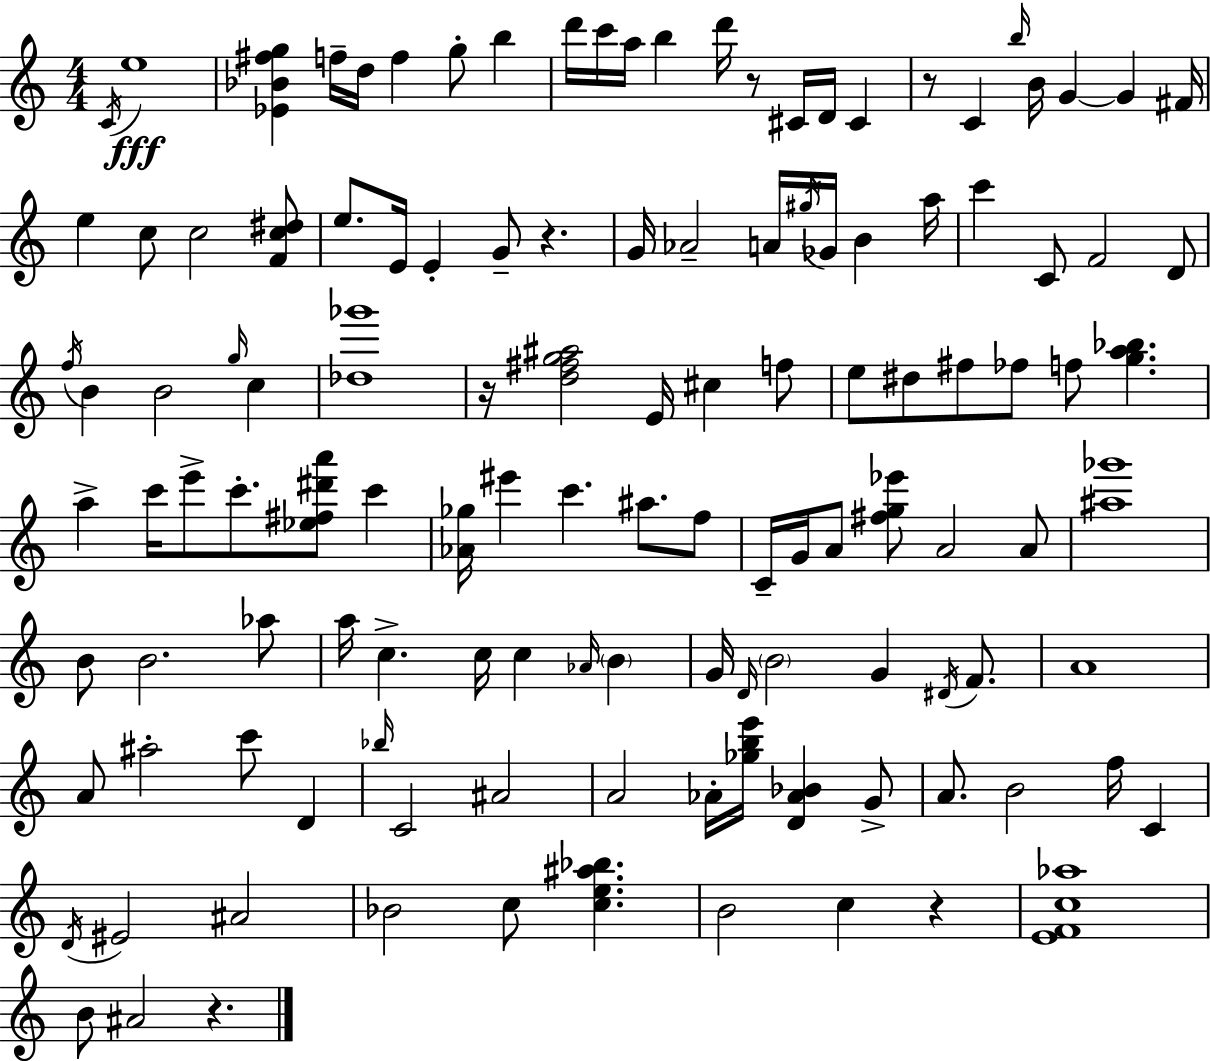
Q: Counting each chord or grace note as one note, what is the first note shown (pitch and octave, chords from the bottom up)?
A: C4